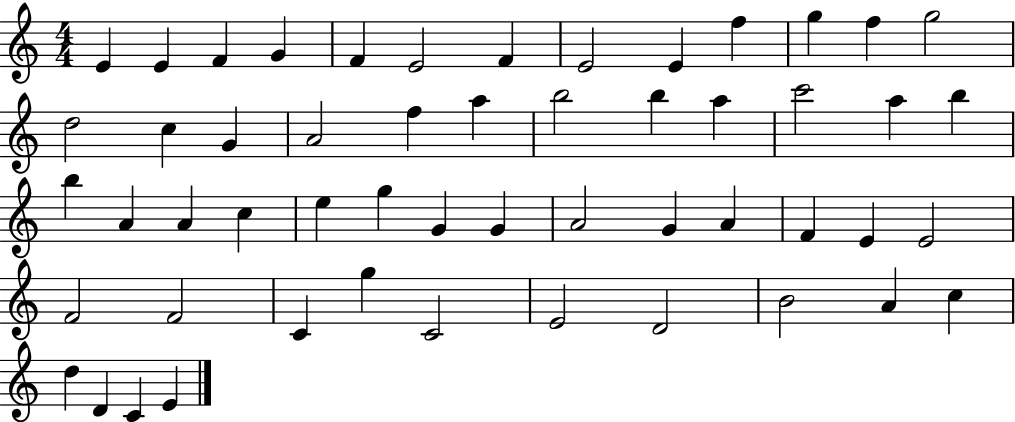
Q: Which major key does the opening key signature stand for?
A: C major